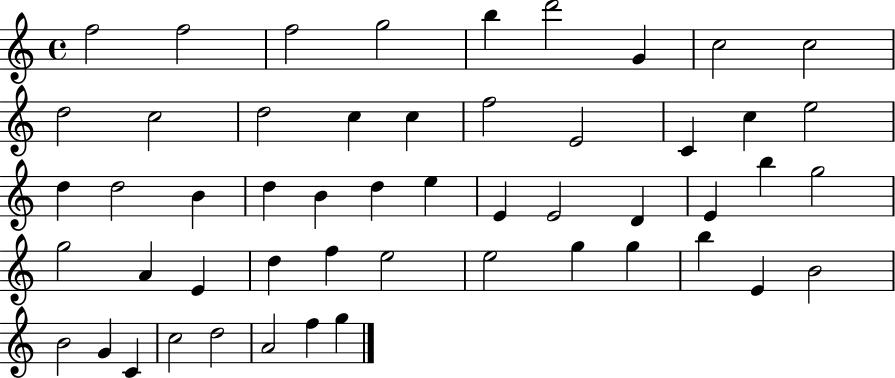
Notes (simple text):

F5/h F5/h F5/h G5/h B5/q D6/h G4/q C5/h C5/h D5/h C5/h D5/h C5/q C5/q F5/h E4/h C4/q C5/q E5/h D5/q D5/h B4/q D5/q B4/q D5/q E5/q E4/q E4/h D4/q E4/q B5/q G5/h G5/h A4/q E4/q D5/q F5/q E5/h E5/h G5/q G5/q B5/q E4/q B4/h B4/h G4/q C4/q C5/h D5/h A4/h F5/q G5/q